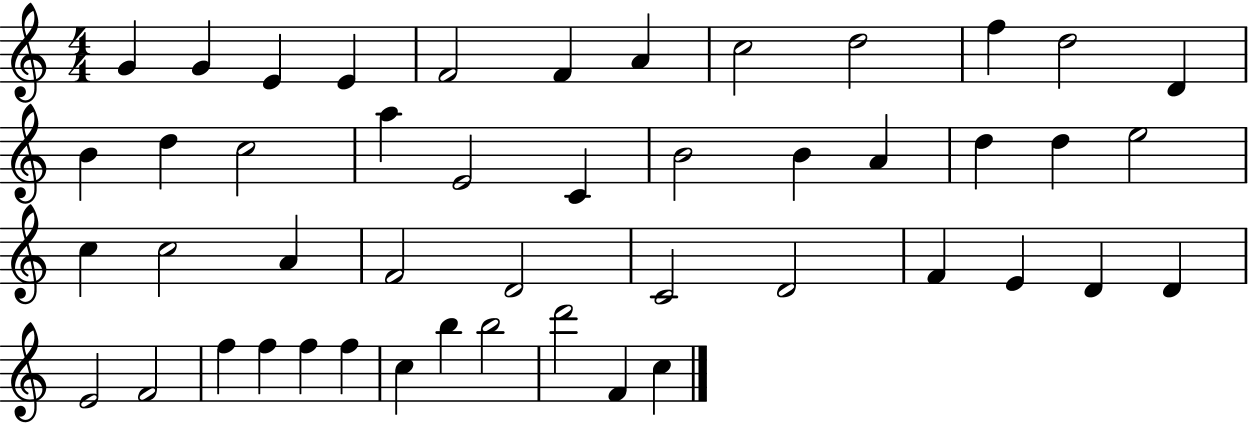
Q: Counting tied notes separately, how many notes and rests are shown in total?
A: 47